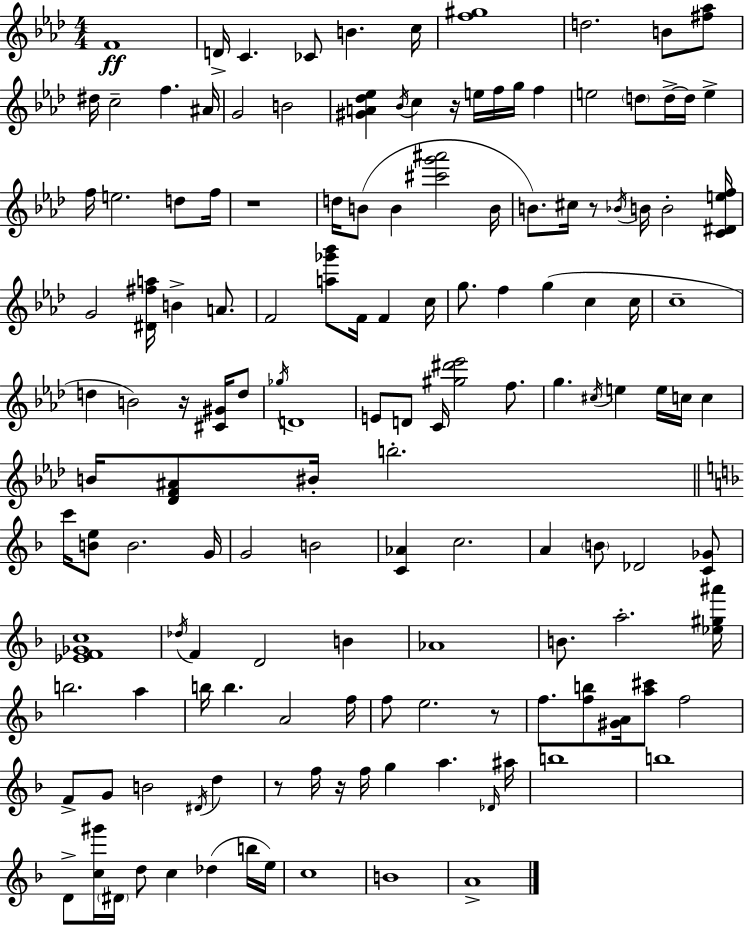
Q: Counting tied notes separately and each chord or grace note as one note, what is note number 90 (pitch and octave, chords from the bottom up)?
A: Db4